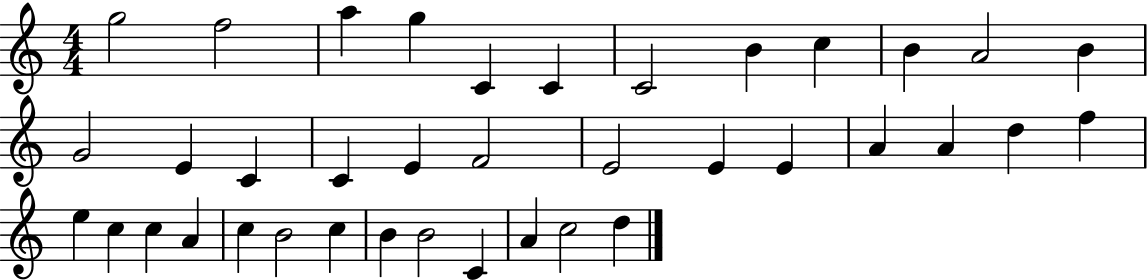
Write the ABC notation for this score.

X:1
T:
M:4/4
L:1/8
K:C
g4 f4 | a2 g2 C2 C2 | C4 B2 c2 | B2 A4 B2 |
G4 E2 C2 | C2 E2 F4 | E4 E2 E2 | A2 A2 d2 f2 |
e2 c2 c2 A2 | c2 B4 c2 | B2 B4 C2 | A2 c4 d2 |]